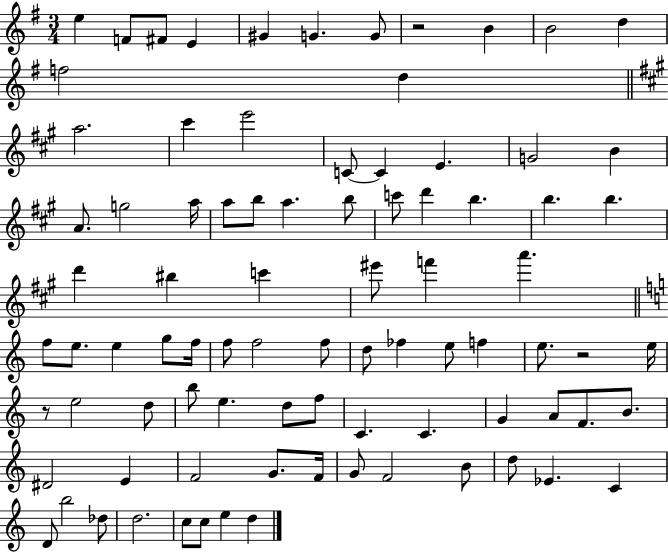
X:1
T:
M:3/4
L:1/8
K:G
e2 =F ^F E2 | ^G2 =G3 =G | z4 B2 | B4 d2 |
=f4 d2 ||
K:A
a6 | c'2 e'4 | =C- =C2 E3 | =G4 B2 |
A3/2 =g4 a/2 | a b a3 b | =c' d'2 b3 | b3 b3 |
d'2 ^b2 =c'2 | ^e' =f'2 a'3 ||
K:C
f e3/2 e2 g f/2 | f f4 f | d _f2 e =f2 | e3/2 z4 e/2 |
z e4 d | b e3 d f | C3 C3 | G2 A F3/2 B3/2 |
^D4 E2 | F4 G3/2 F/2 | G F4 B | d _E3 C2 |
D b4 _d | d6 | c c e2 d2 |]